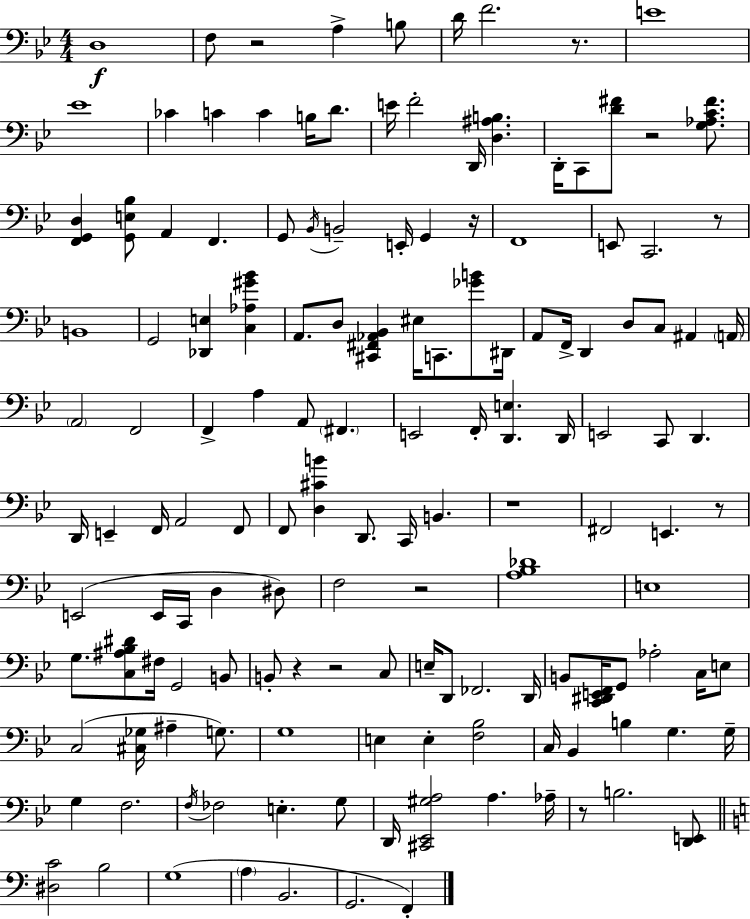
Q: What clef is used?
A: bass